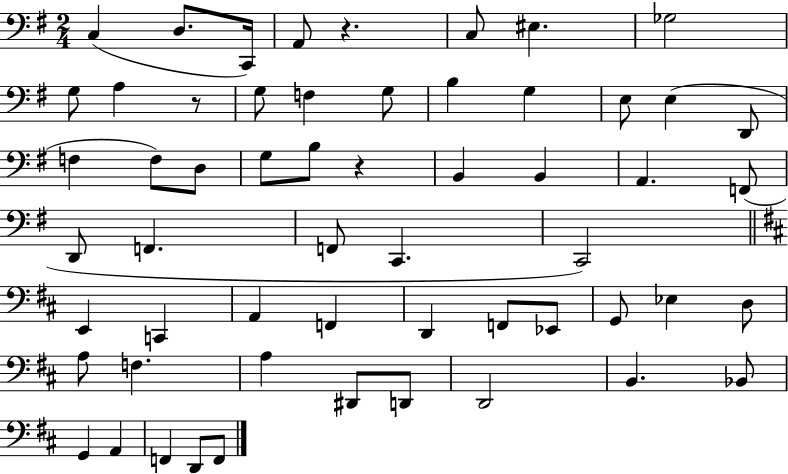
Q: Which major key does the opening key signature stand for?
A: G major